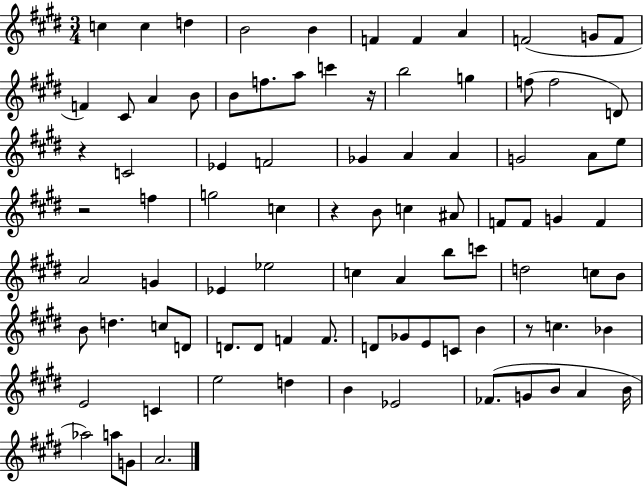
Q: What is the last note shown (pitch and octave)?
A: A4